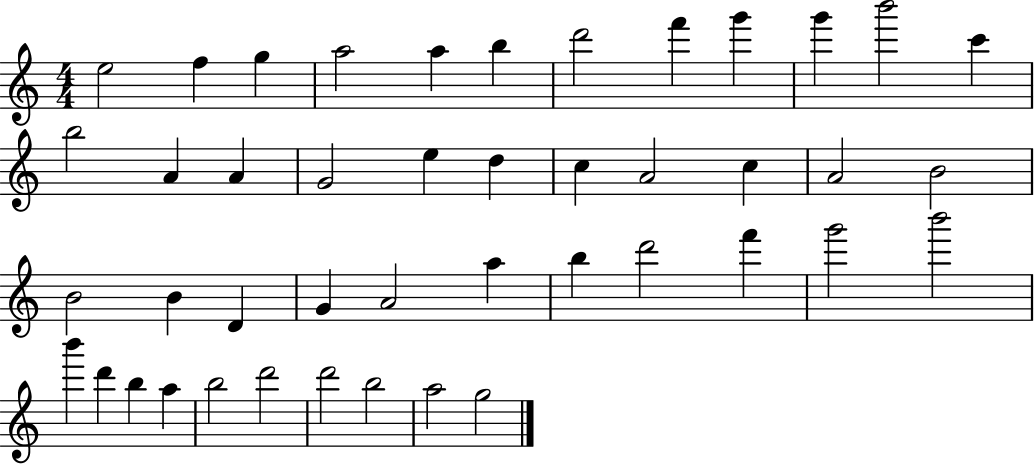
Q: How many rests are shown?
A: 0